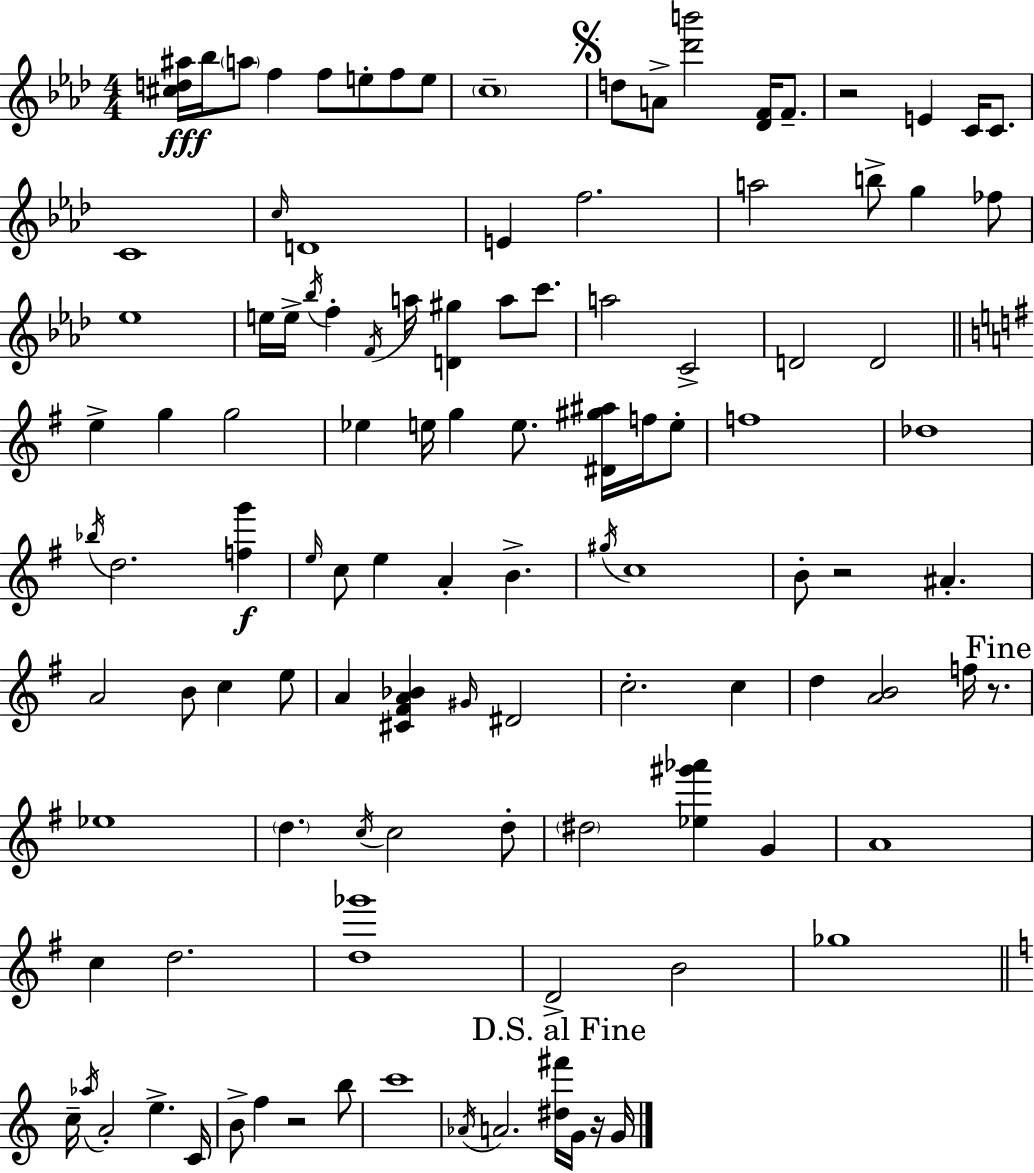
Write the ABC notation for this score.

X:1
T:
M:4/4
L:1/8
K:Fm
!fff![^c=d^a]/2 b/2 =a f2 f .=e f =e | !tenuto!c8 !segno!| =d !accent!=A [_d'=b']4 [_DF]/2 !tenuto!F3/2 | z4 =E2 C/2 C3/2 |
C8 | {c/2} =D8 | =E2 f6 | =a4 !accent!=b g2 _f |
e8 | =e/2 !accent!=e/2 {/b/2} .f2 {/F/2} =a/2 [=D^g]2 =a c'3/2 | =a4 !accent!C4 | =D4 =D4 ||
K:G
!accent!e2 g2 g4 | _e2 =e/2 g2 =e3/2 [^D^g^a]/2 =f/2 .=e | =f8 | _d8 |
{/_b/2} d6 !f![=fg']2 | {e/2} c e2 .A2 !accent!B3 | {/^g/2} c8 | .B z4 .^A3 |
A4 B c2 e | A2 [^CFA_B]2 {^G/2} ^D4 | .c6 c2 | d2 [AB]4 =f/2 z3/2 "^Fine"|
_e8 | d3 {/c/2} c4 .d | ^d4 [_e^g'_a']2 =G2 | A8 |
c2 d6 | [d_g']8 | !accent!D4 B4 | _g8 ||
K:C
!tenuto!c/2 {/_a/2} .=A4 !accent!e3 C/2 | !accent!B f2 z4 b | c'8 | {/_A/2} =A6 [^d^f']/2 G/2 z/2 G/2 "^D.S. al Fine"|]